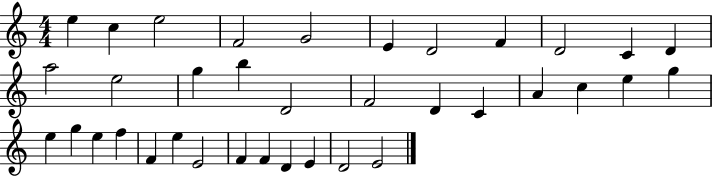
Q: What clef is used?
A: treble